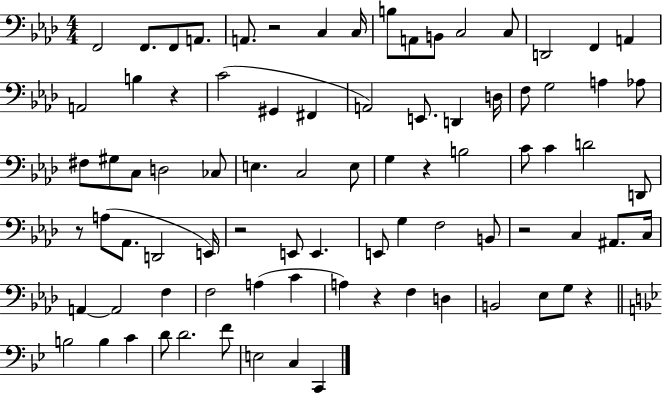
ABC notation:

X:1
T:
M:4/4
L:1/8
K:Ab clef=bass
F,,4 F,,3/2 F,, =A,,3/2 | =A,,3/2 z4 C,2 C,/2 | =B, =A,, =B,, C,4 C, | =D,,4 F,,2 =A,,2 |
=A,,4 =B,2 z2 | (C4 ^G,,2 ^F,,2 | =A,,4) =E,,3/2 =D,,2 =D,/2 | F, G,4 =A,2 _A, |
^F, ^G, C, =D,4 _C, | =E,3 C,4 =E, | G,2 z2 =B,4 | C C2 =D4 =D,, |
z (=A, _A,,3/2 =D,,4 =E,,/2) | z4 =E,, =E,,3 | =E,, G,2 F,4 =B,, | z4 C,2 ^A,,3/2 C,/2 |
=A,,2- =A,,4 F,2 | F,4 (=A,2 C2 | =A,2) z2 F,2 =D,2 | =B,,4 E, G, z2 ||
K:Bb clef=bass
=B,4 =B,2 C2 | D D6 F | =E,4 C,2 C,,2 |]